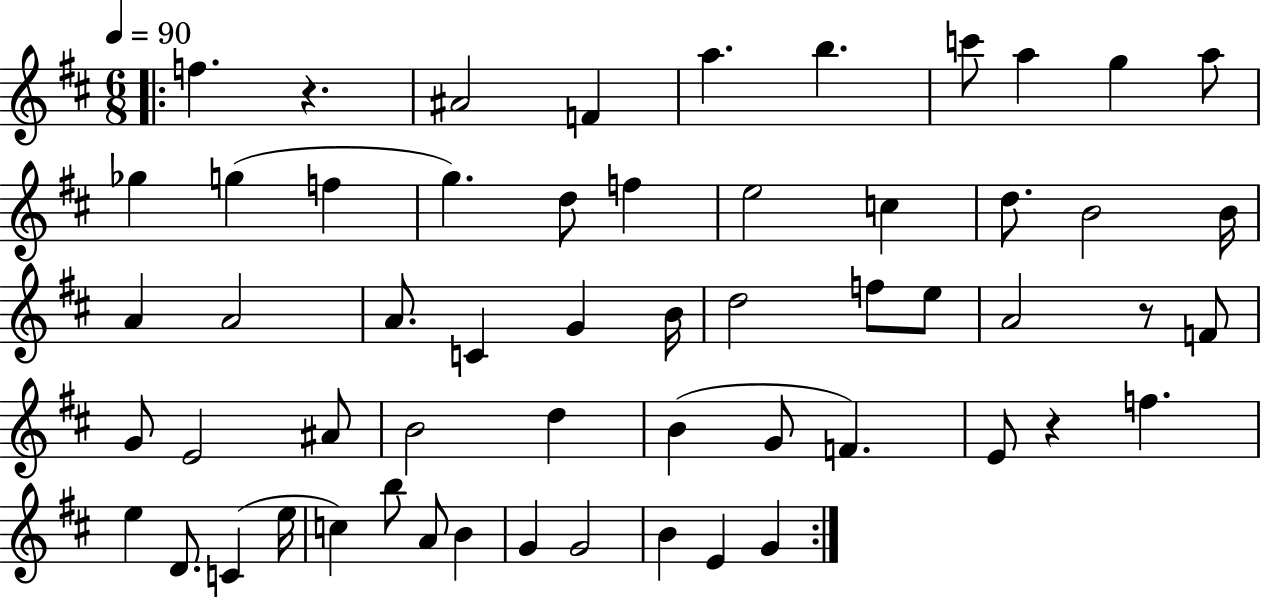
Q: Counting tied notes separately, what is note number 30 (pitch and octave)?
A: A4